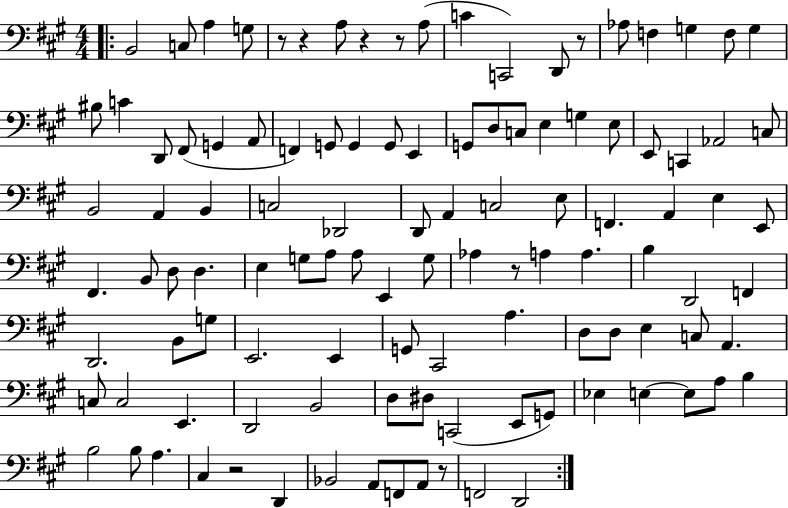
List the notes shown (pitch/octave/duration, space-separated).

B2/h C3/e A3/q G3/e R/e R/q A3/e R/q R/e A3/e C4/q C2/h D2/e R/e Ab3/e F3/q G3/q F3/e G3/q B#3/e C4/q D2/e F#2/e G2/q A2/e F2/q G2/e G2/q G2/e E2/q G2/e D3/e C3/e E3/q G3/q E3/e E2/e C2/q Ab2/h C3/e B2/h A2/q B2/q C3/h Db2/h D2/e A2/q C3/h E3/e F2/q. A2/q E3/q E2/e F#2/q. B2/e D3/e D3/q. E3/q G3/e A3/e A3/e E2/q G3/e Ab3/q R/e A3/q A3/q. B3/q D2/h F2/q D2/h. B2/e G3/e E2/h. E2/q G2/e C#2/h A3/q. D3/e D3/e E3/q C3/e A2/q. C3/e C3/h E2/q. D2/h B2/h D3/e D#3/e C2/h E2/e G2/e Eb3/q E3/q E3/e A3/e B3/q B3/h B3/e A3/q. C#3/q R/h D2/q Bb2/h A2/e F2/e A2/e R/e F2/h D2/h